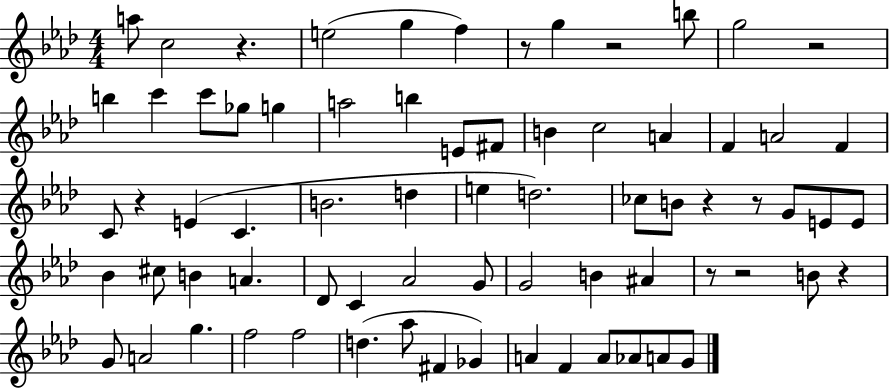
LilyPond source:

{
  \clef treble
  \numericTimeSignature
  \time 4/4
  \key aes \major
  a''8 c''2 r4. | e''2( g''4 f''4) | r8 g''4 r2 b''8 | g''2 r2 | \break b''4 c'''4 c'''8 ges''8 g''4 | a''2 b''4 e'8 fis'8 | b'4 c''2 a'4 | f'4 a'2 f'4 | \break c'8 r4 e'4( c'4. | b'2. d''4 | e''4 d''2.) | ces''8 b'8 r4 r8 g'8 e'8 e'8 | \break bes'4 cis''8 b'4 a'4. | des'8 c'4 aes'2 g'8 | g'2 b'4 ais'4 | r8 r2 b'8 r4 | \break g'8 a'2 g''4. | f''2 f''2 | d''4.( aes''8 fis'4 ges'4) | a'4 f'4 a'8 aes'8 a'8 g'8 | \break \bar "|."
}